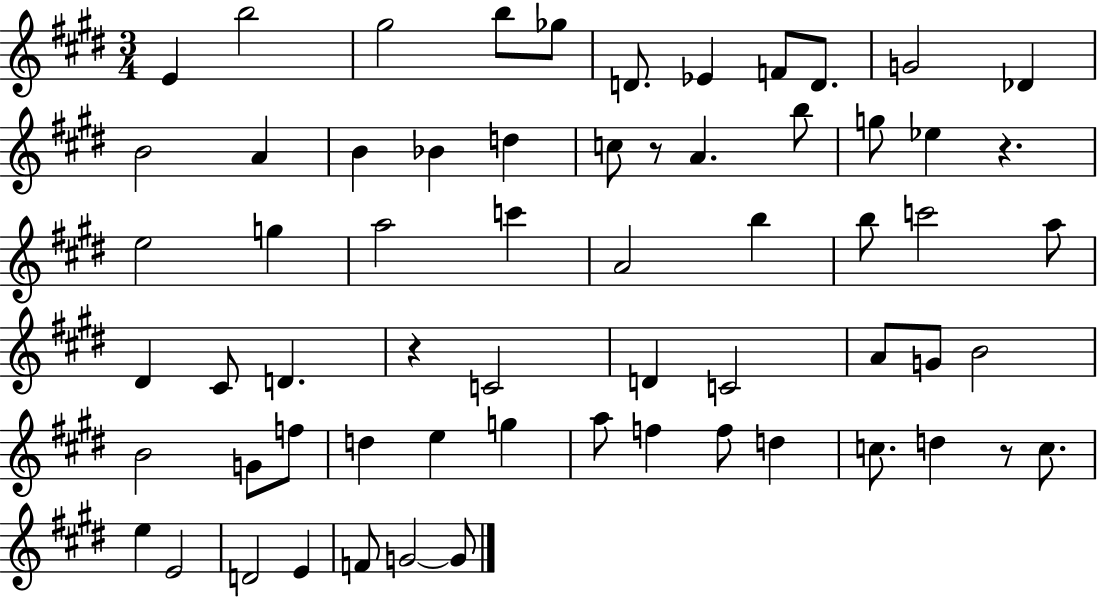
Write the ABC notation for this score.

X:1
T:
M:3/4
L:1/8
K:E
E2 b4 | g4 b _g | =D3/2 _E2 =F =D3/2 | =G4 _D2 |
B4 A2 | B2 _B2 =d2 | =c z A3 b | =g _e2 z3 |
e4 =g2 | a4 =c'2 | A4 b2 | b =c'4 a |
D2 C =D3 | z2 =C4 | =D2 =C4 | A =G B4 |
B4 =G =f | =d2 e2 =g2 | a =f2 =f =d2 | =c3/2 =d2 z =c3/2 |
e2 E4 | =D4 E2 | =F =G4- =G |]